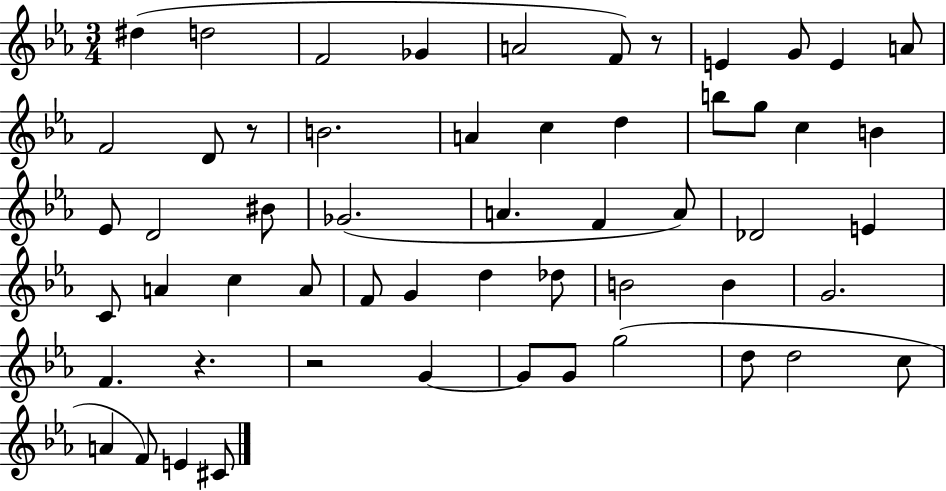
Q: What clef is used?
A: treble